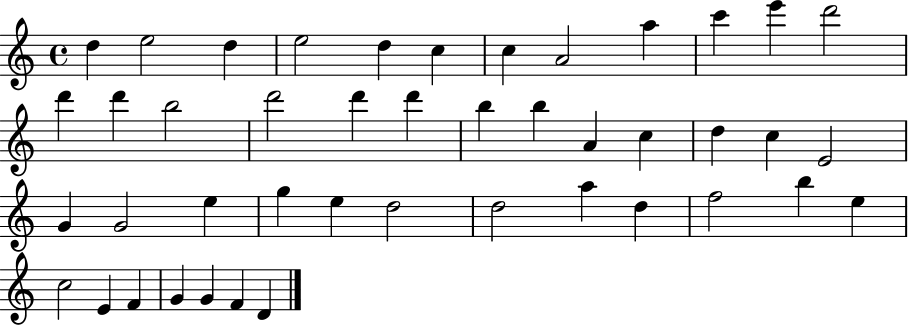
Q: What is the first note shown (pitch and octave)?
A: D5